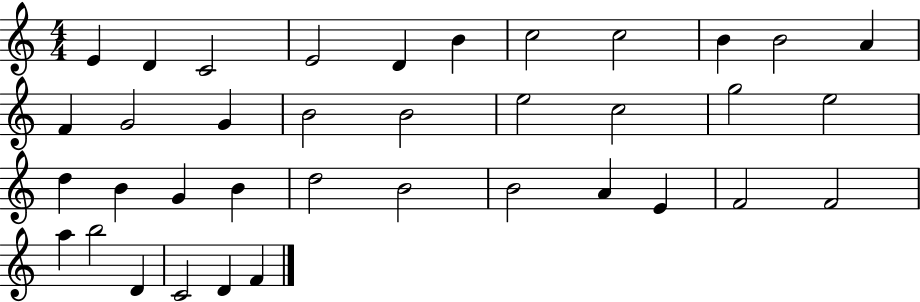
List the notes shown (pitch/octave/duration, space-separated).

E4/q D4/q C4/h E4/h D4/q B4/q C5/h C5/h B4/q B4/h A4/q F4/q G4/h G4/q B4/h B4/h E5/h C5/h G5/h E5/h D5/q B4/q G4/q B4/q D5/h B4/h B4/h A4/q E4/q F4/h F4/h A5/q B5/h D4/q C4/h D4/q F4/q